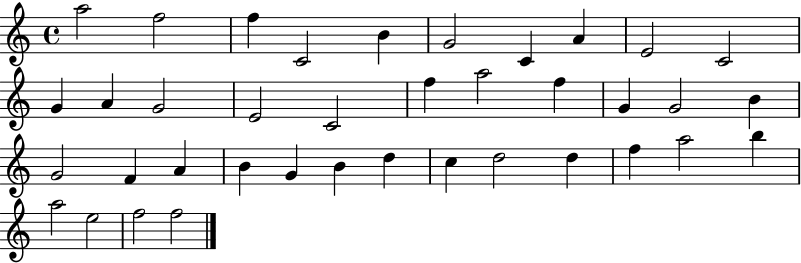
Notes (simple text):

A5/h F5/h F5/q C4/h B4/q G4/h C4/q A4/q E4/h C4/h G4/q A4/q G4/h E4/h C4/h F5/q A5/h F5/q G4/q G4/h B4/q G4/h F4/q A4/q B4/q G4/q B4/q D5/q C5/q D5/h D5/q F5/q A5/h B5/q A5/h E5/h F5/h F5/h